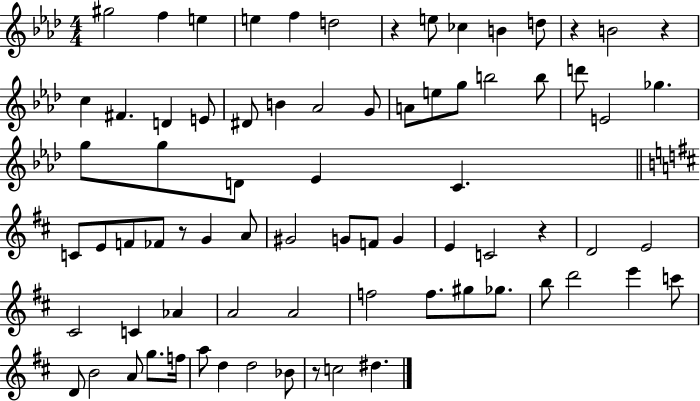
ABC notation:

X:1
T:
M:4/4
L:1/8
K:Ab
^g4 f2 =e2 | =e2 f2 =d4 | z2 =e _c2 =B2 =d | z2 =B4 z2 |
c2 ^F3 =D2 =E | ^D =B2 A4 G | =A =e g =b4 =b | =d' =E4 _g3 |
g g =D E2 C3 ||
K:Bm
=C E =F _F z G2 A | ^G4 =G =F =G2 | E2 =C4 z2 | D4 E4 |
C4 =C2 _A2 | A4 A4 | =f4 =f3/2 ^g _g3/2 | b d'4 e'2 =c' |
D B4 A g3/2 =f/2 | a d2 d4 _B | z =c4 ^d3 |]